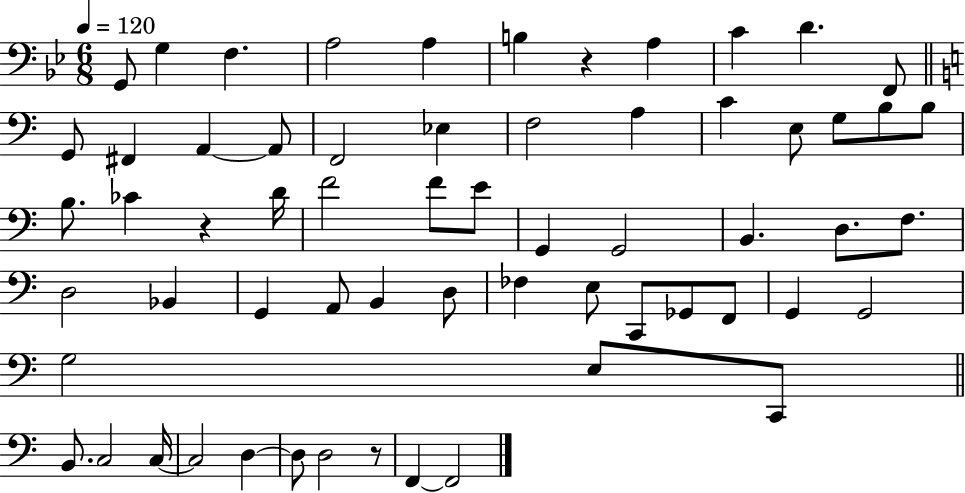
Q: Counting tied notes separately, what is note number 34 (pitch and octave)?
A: F3